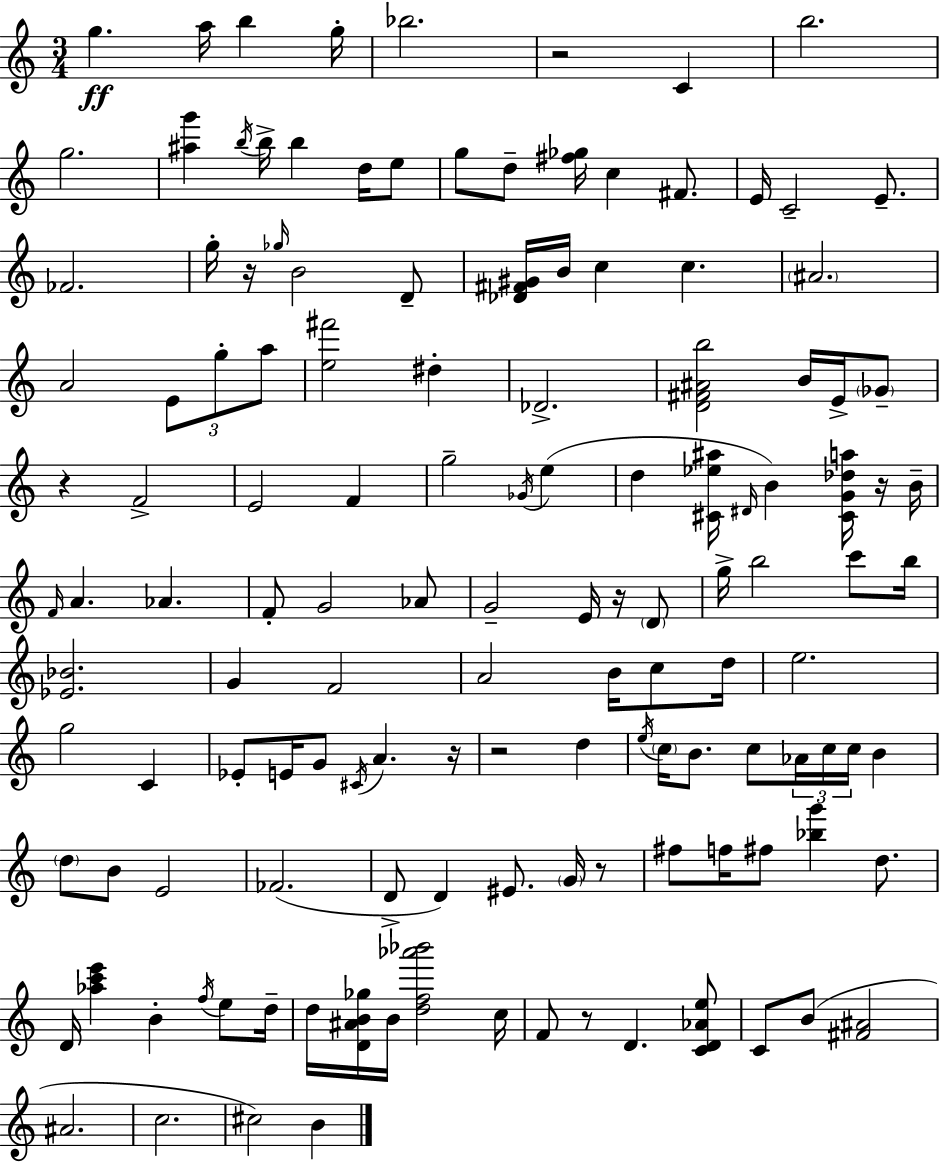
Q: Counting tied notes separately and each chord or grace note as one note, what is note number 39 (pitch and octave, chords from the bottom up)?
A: Db4